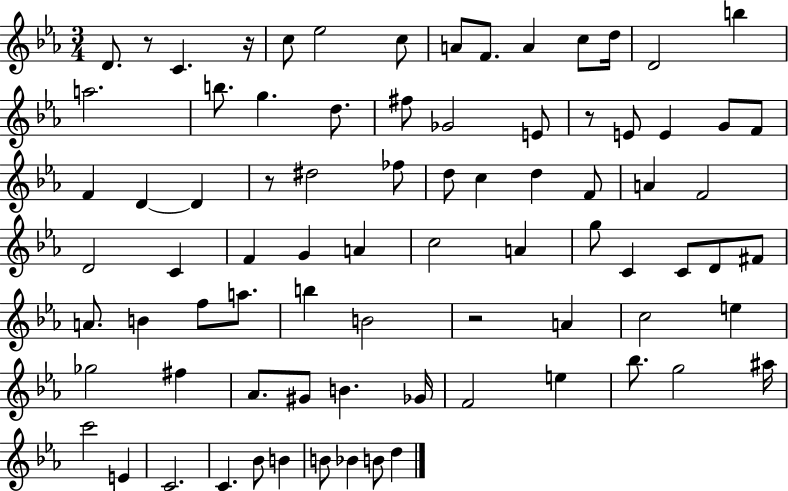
X:1
T:
M:3/4
L:1/8
K:Eb
D3/2 z C3 z/2 | c e4 c | =A F3/2 =A2 c d/2 | D4 =b2 |
=a6 | =b3/2 g3 d3/2 | ^f _G4 =E | z =E =E2 G F |
F2 D2- D2 | z ^d4 _f | d c2 d2 F | =A2 F4 |
D4 C2 | F2 G2 =A2 | c4 =A2 | g C2 C D ^F |
=A3/2 =B2 f =a3/2 | =b2 =B4 | z4 =A2 | c4 =e2 |
_g4 ^f2 | A3/2 ^G =B3 _G/2 | F4 =e2 | b3/2 g4 ^a/2 |
c'4 =E2 | C6 | C3 B =B2 | =B _B2 =B d2 |]